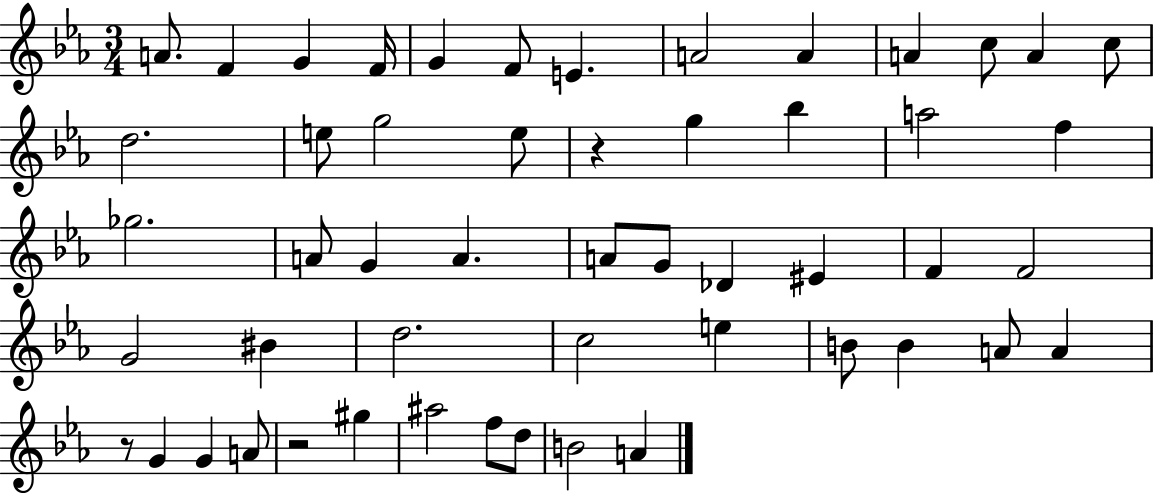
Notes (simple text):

A4/e. F4/q G4/q F4/s G4/q F4/e E4/q. A4/h A4/q A4/q C5/e A4/q C5/e D5/h. E5/e G5/h E5/e R/q G5/q Bb5/q A5/h F5/q Gb5/h. A4/e G4/q A4/q. A4/e G4/e Db4/q E#4/q F4/q F4/h G4/h B#4/q D5/h. C5/h E5/q B4/e B4/q A4/e A4/q R/e G4/q G4/q A4/e R/h G#5/q A#5/h F5/e D5/e B4/h A4/q